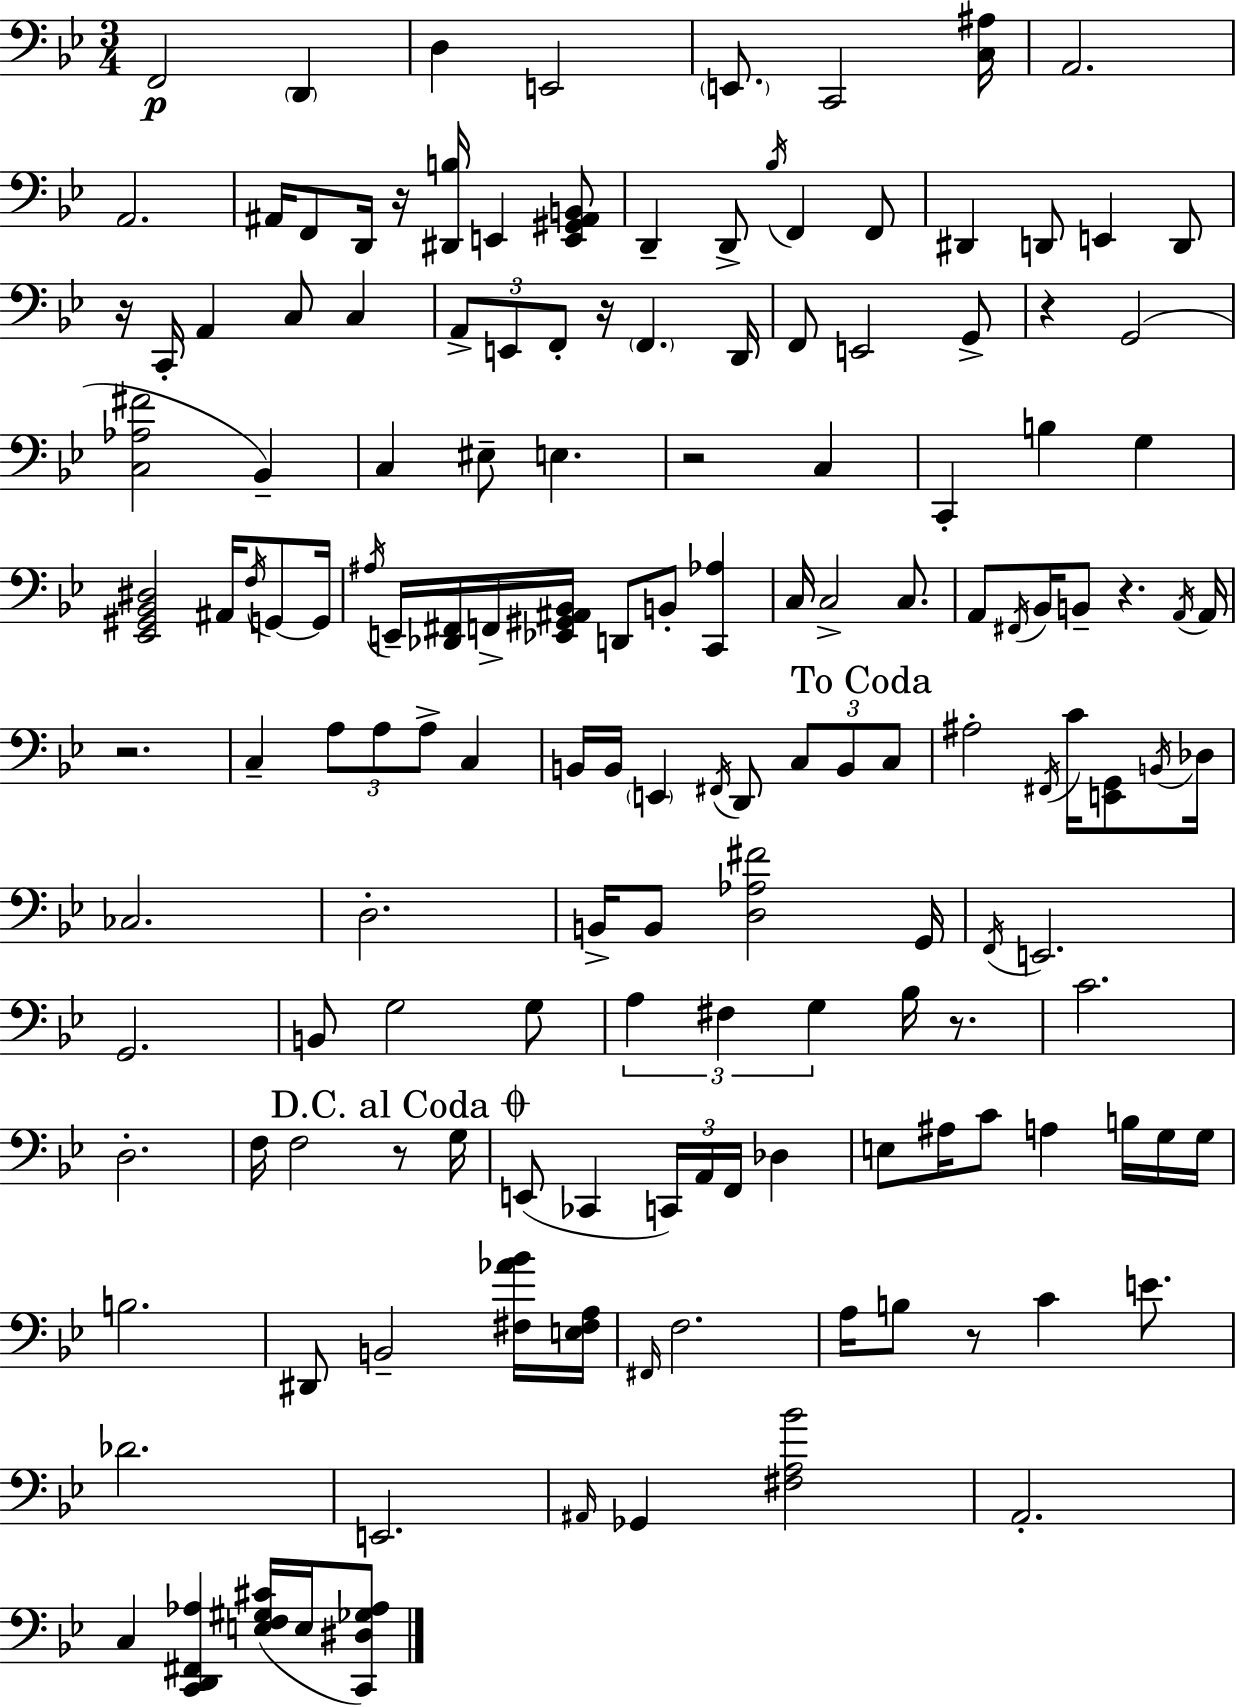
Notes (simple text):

F2/h D2/q D3/q E2/h E2/e. C2/h [C3,A#3]/s A2/h. A2/h. A#2/s F2/e D2/s R/s [D#2,B3]/s E2/q [E2,G#2,A#2,B2]/e D2/q D2/e {Bb3/s} F2/q F2/e D#2/q D2/e E2/q D2/e R/s C2/s A2/q C3/e C3/q 3(A2/e E2/e F2/e) R/s F2/q. D2/s F2/e E2/h G2/e R/q G2/h [C3,Ab3,F#4]/h Bb2/q C3/q E#3/e E3/q. R/h C3/q C2/q B3/q G3/q [Eb2,G#2,Bb2,D#3]/h A#2/s {F3/s} G2/e G2/s {A#3/s} E2/s [Db2,F#2]/s F2/s [Eb2,G#2,A#2,Bb2]/s D2/e B2/e [C2,Ab3]/q C3/s C3/h C3/e. A2/e {F#2/s} Bb2/s B2/e R/q. {A2/s} A2/s R/h. C3/q 3(A3/e A3/e A3/e) C3/q B2/s B2/s E2/q {F#2/s} D2/e 3(C3/e B2/e C3/e) A#3/h {F#2/s} C4/s [E2,G2]/e {B2/s} Db3/s Cb3/h. D3/h. B2/s B2/e [D3,Ab3,F#4]/h G2/s {F2/s} E2/h. G2/h. B2/e G3/h G3/e 3(A3/q F#3/q G3/q) Bb3/s R/e. C4/h. D3/h. F3/s F3/h R/e G3/s E2/e Cb2/q 3(C2/s A2/s F2/s) Db3/q E3/e A#3/s C4/e A3/q B3/s G3/s G3/s B3/h. D#2/e B2/h [F#3,Ab4,Bb4]/s [E3,F#3,A3]/s {F#2/s} F3/h. A3/s B3/e R/e C4/q E4/e. Db4/h. E2/h. {A#2/s} Gb2/q [F#3,A3,Bb4]/h A2/h. C3/q [C2,D2,F#2,Ab3]/q [E3,F3,G#3,C#4]/s E3/s [C2,D#3,Gb3,Ab3]/e